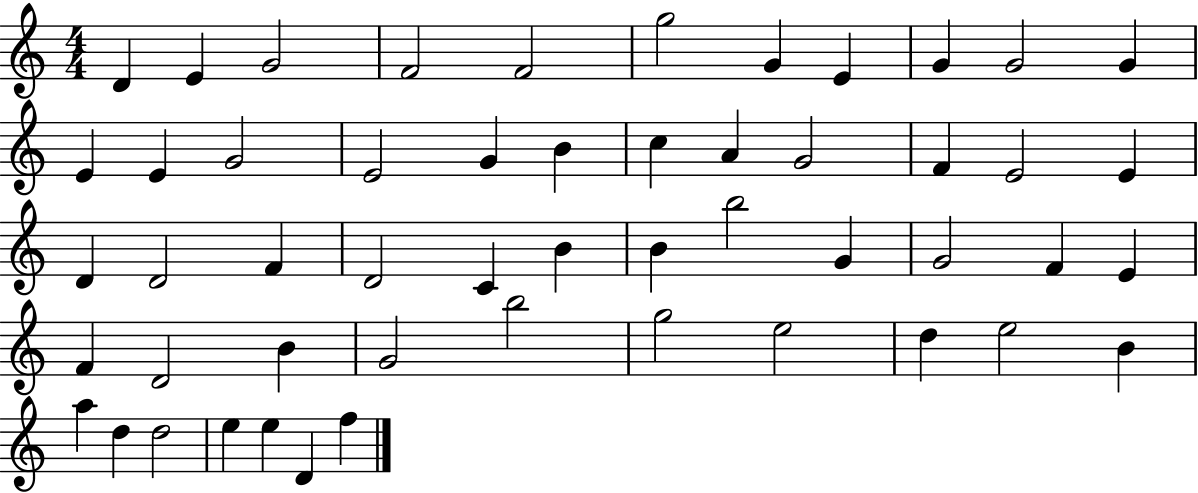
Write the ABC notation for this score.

X:1
T:
M:4/4
L:1/8
K:C
D2 E2 G4 | F4 F4 | g4 G2 E2 | G2 G4 G2 |
E2 E2 G4 | E4 G2 B2 | c2 A2 G4 | F2 E4 E2 |
D2 D4 F2 | D4 C2 B2 | B2 b4 G2 | G4 F2 E2 |
F2 D4 B2 | G4 b4 | g4 e4 | d2 e4 B2 |
a2 d2 d4 | e2 e2 D2 f2 |]